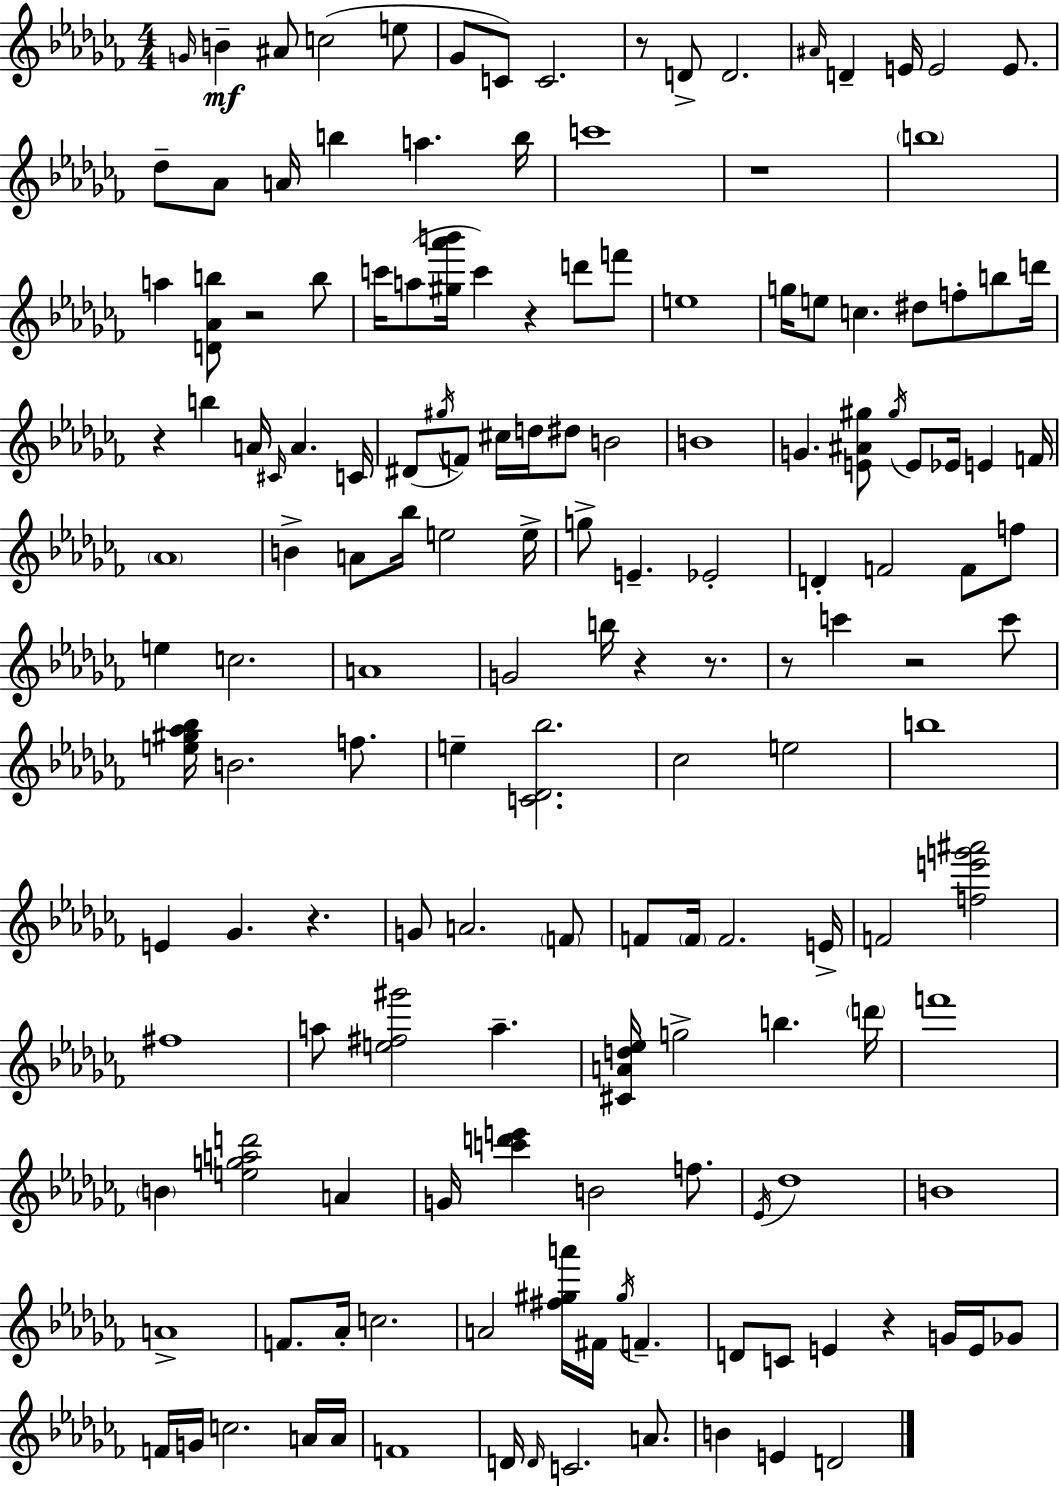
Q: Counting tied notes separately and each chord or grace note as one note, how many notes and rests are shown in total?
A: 157